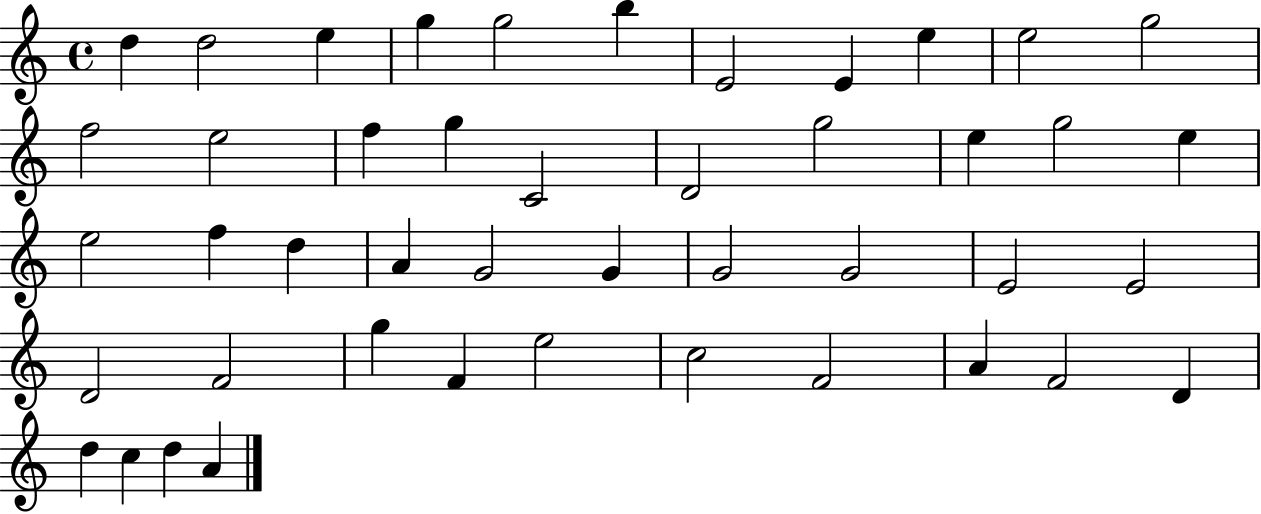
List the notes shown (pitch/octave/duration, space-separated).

D5/q D5/h E5/q G5/q G5/h B5/q E4/h E4/q E5/q E5/h G5/h F5/h E5/h F5/q G5/q C4/h D4/h G5/h E5/q G5/h E5/q E5/h F5/q D5/q A4/q G4/h G4/q G4/h G4/h E4/h E4/h D4/h F4/h G5/q F4/q E5/h C5/h F4/h A4/q F4/h D4/q D5/q C5/q D5/q A4/q